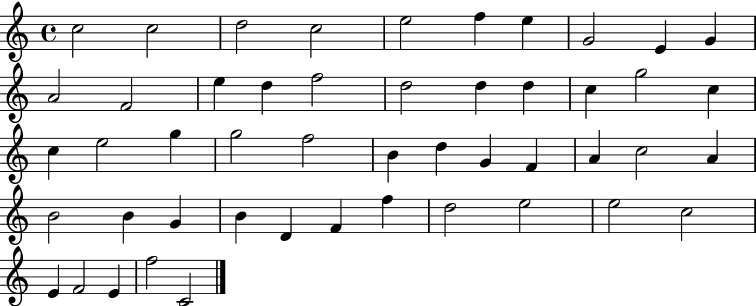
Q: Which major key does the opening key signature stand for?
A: C major